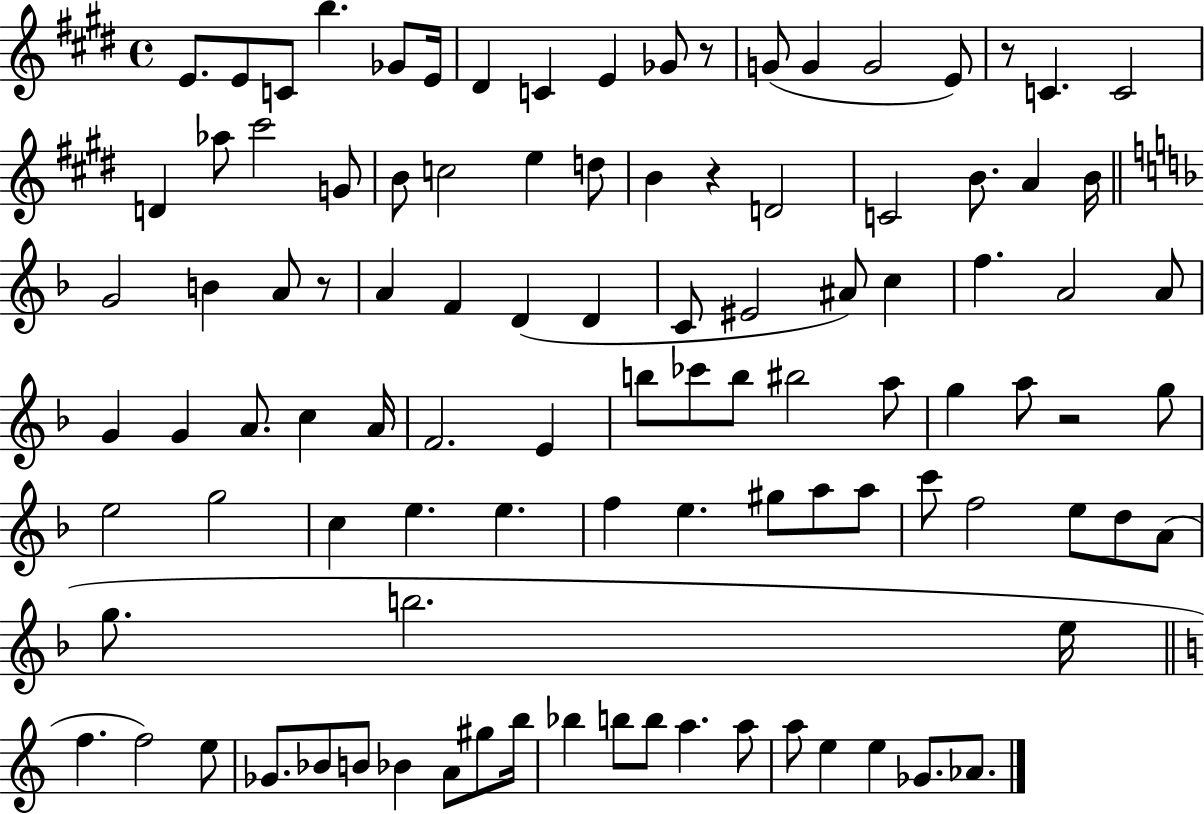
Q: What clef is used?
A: treble